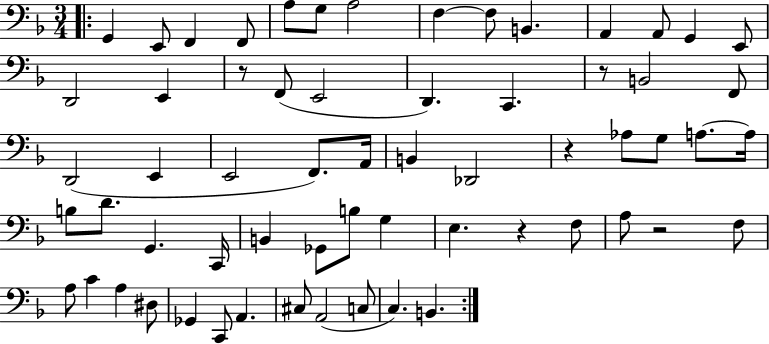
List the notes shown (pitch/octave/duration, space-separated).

G2/q E2/e F2/q F2/e A3/e G3/e A3/h F3/q F3/e B2/q. A2/q A2/e G2/q E2/e D2/h E2/q R/e F2/e E2/h D2/q. C2/q. R/e B2/h F2/e D2/h E2/q E2/h F2/e. A2/s B2/q Db2/h R/q Ab3/e G3/e A3/e. A3/s B3/e D4/e. G2/q. C2/s B2/q Gb2/e B3/e G3/q E3/q. R/q F3/e A3/e R/h F3/e A3/e C4/q A3/q D#3/e Gb2/q C2/e A2/q. C#3/e A2/h C3/e C3/q. B2/q.